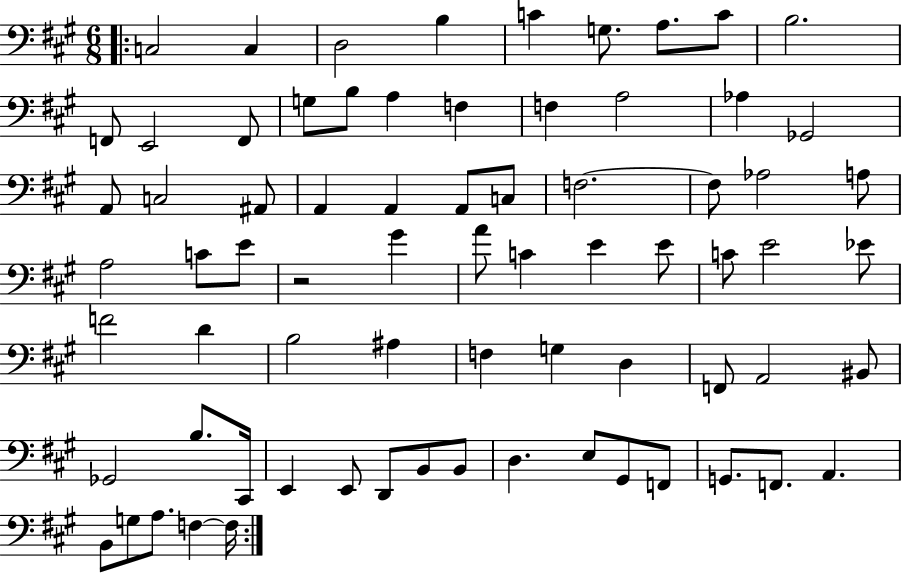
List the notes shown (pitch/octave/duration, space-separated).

C3/h C3/q D3/h B3/q C4/q G3/e. A3/e. C4/e B3/h. F2/e E2/h F2/e G3/e B3/e A3/q F3/q F3/q A3/h Ab3/q Gb2/h A2/e C3/h A#2/e A2/q A2/q A2/e C3/e F3/h. F3/e Ab3/h A3/e A3/h C4/e E4/e R/h G#4/q A4/e C4/q E4/q E4/e C4/e E4/h Eb4/e F4/h D4/q B3/h A#3/q F3/q G3/q D3/q F2/e A2/h B#2/e Gb2/h B3/e. C#2/s E2/q E2/e D2/e B2/e B2/e D3/q. E3/e G#2/e F2/e G2/e. F2/e. A2/q. B2/e G3/e A3/e. F3/q F3/s